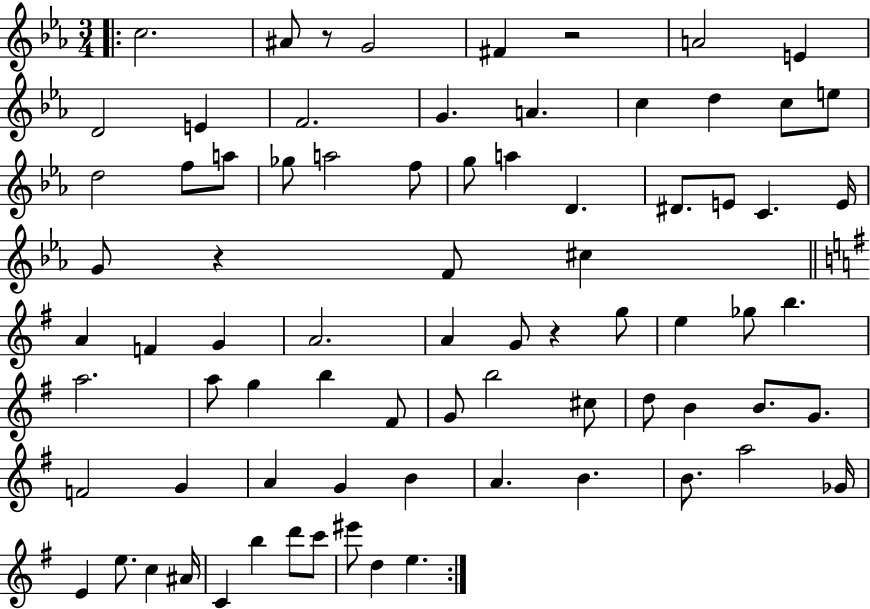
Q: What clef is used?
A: treble